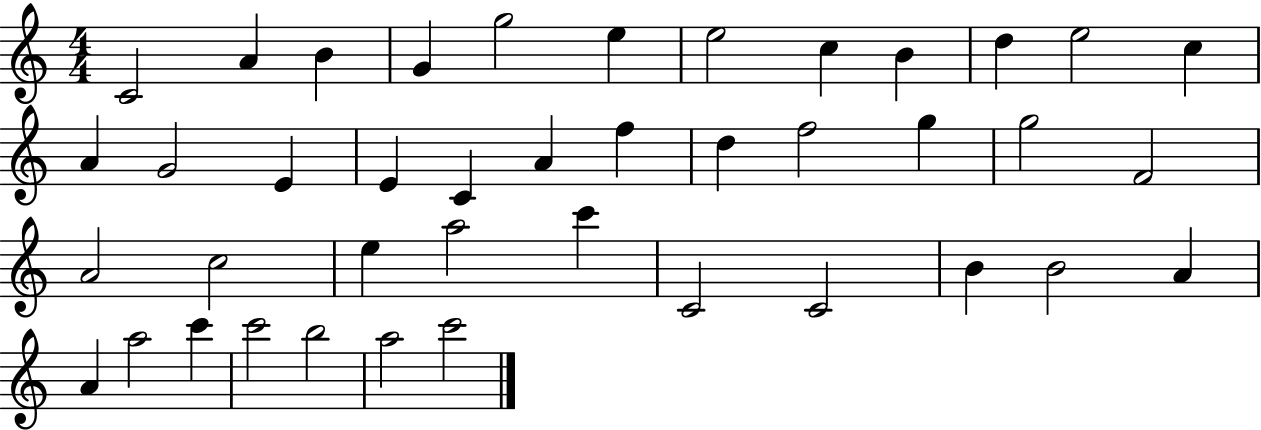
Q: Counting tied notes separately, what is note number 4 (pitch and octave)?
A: G4